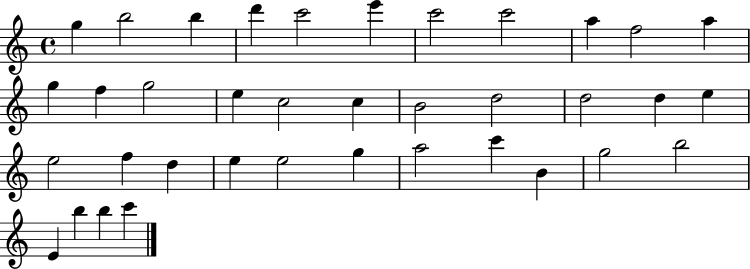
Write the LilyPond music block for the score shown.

{
  \clef treble
  \time 4/4
  \defaultTimeSignature
  \key c \major
  g''4 b''2 b''4 | d'''4 c'''2 e'''4 | c'''2 c'''2 | a''4 f''2 a''4 | \break g''4 f''4 g''2 | e''4 c''2 c''4 | b'2 d''2 | d''2 d''4 e''4 | \break e''2 f''4 d''4 | e''4 e''2 g''4 | a''2 c'''4 b'4 | g''2 b''2 | \break e'4 b''4 b''4 c'''4 | \bar "|."
}